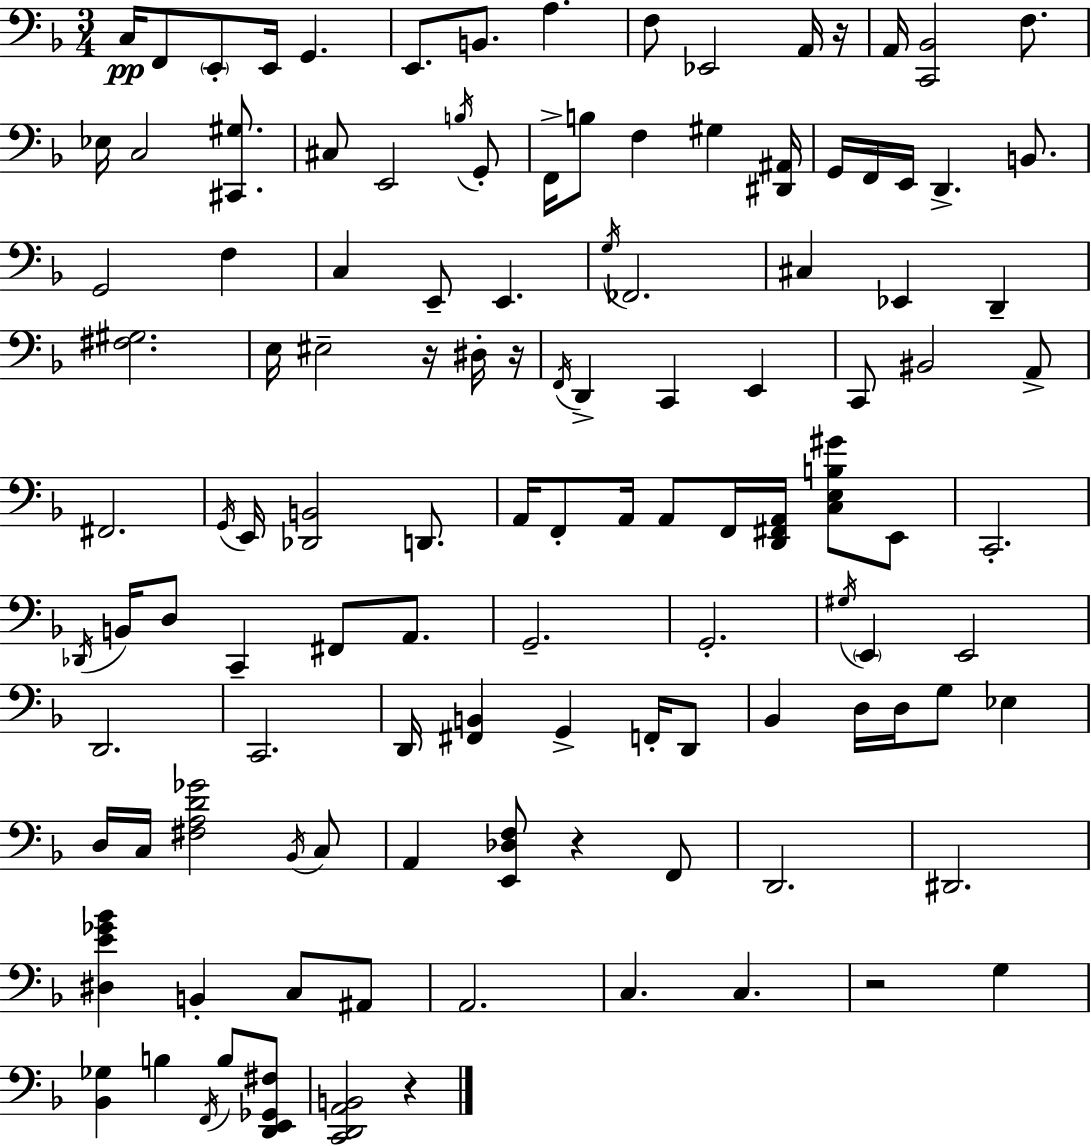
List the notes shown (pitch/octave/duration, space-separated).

C3/s F2/e E2/e E2/s G2/q. E2/e. B2/e. A3/q. F3/e Eb2/h A2/s R/s A2/s [C2,Bb2]/h F3/e. Eb3/s C3/h [C#2,G#3]/e. C#3/e E2/h {B3/s} G2/e F2/s B3/e F3/q G#3/q [D#2,A#2]/s G2/s F2/s E2/s D2/q. B2/e. G2/h F3/q C3/q E2/e E2/q. {G3/s} Fb2/h. C#3/q Eb2/q D2/q [F#3,G#3]/h. E3/s E#3/h R/s D#3/s R/s {F2/s} D2/q C2/q E2/q C2/e B#2/h A2/e F#2/h. {G2/s} E2/s [Db2,B2]/h D2/e. A2/s F2/e A2/s A2/e F2/s [D2,F#2,A2]/s [C3,E3,B3,G#4]/e E2/e C2/h. {Db2/s} B2/s D3/e C2/q F#2/e A2/e. G2/h. G2/h. {G#3/s} E2/q E2/h D2/h. C2/h. D2/s [F#2,B2]/q G2/q F2/s D2/e Bb2/q D3/s D3/s G3/e Eb3/q D3/s C3/s [F#3,A3,D4,Gb4]/h {Bb2/s} C3/e A2/q [E2,Db3,F3]/e R/q F2/e D2/h. D#2/h. [D#3,E4,Gb4,Bb4]/q B2/q C3/e A#2/e A2/h. C3/q. C3/q. R/h G3/q [Bb2,Gb3]/q B3/q {F2/s} B3/e [D2,E2,Gb2,F#3]/e [C2,D2,A2,B2]/h R/q